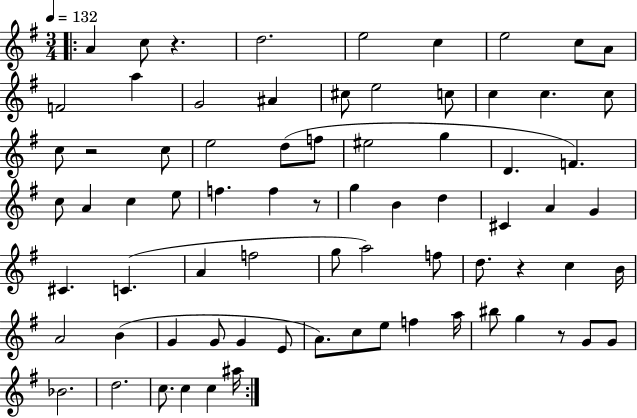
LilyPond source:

{
  \clef treble
  \numericTimeSignature
  \time 3/4
  \key g \major
  \tempo 4 = 132
  \repeat volta 2 { \bar ".|:" a'4 c''8 r4. | d''2. | e''2 c''4 | e''2 c''8 a'8 | \break f'2 a''4 | g'2 ais'4 | cis''8 e''2 c''8 | c''4 c''4. c''8 | \break c''8 r2 c''8 | e''2 d''8( f''8 | eis''2 g''4 | d'4. f'4.) | \break c''8 a'4 c''4 e''8 | f''4. f''4 r8 | g''4 b'4 d''4 | cis'4 a'4 g'4 | \break cis'4. c'4.( | a'4 f''2 | g''8 a''2) f''8 | d''8. r4 c''4 b'16 | \break a'2 b'4( | g'4 g'8 g'4 e'8 | a'8.) c''8 e''8 f''4 a''16 | bis''8 g''4 r8 g'8 g'8 | \break bes'2. | d''2. | c''8. c''4 c''4 ais''16 | }
}